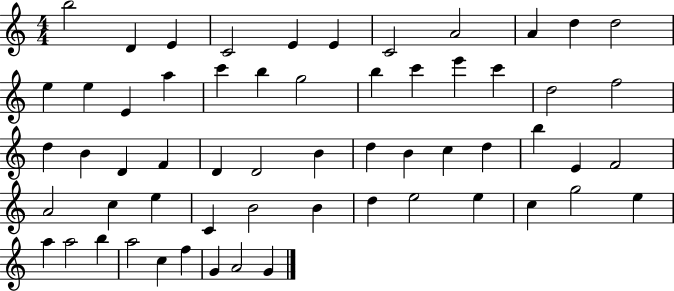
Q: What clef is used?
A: treble